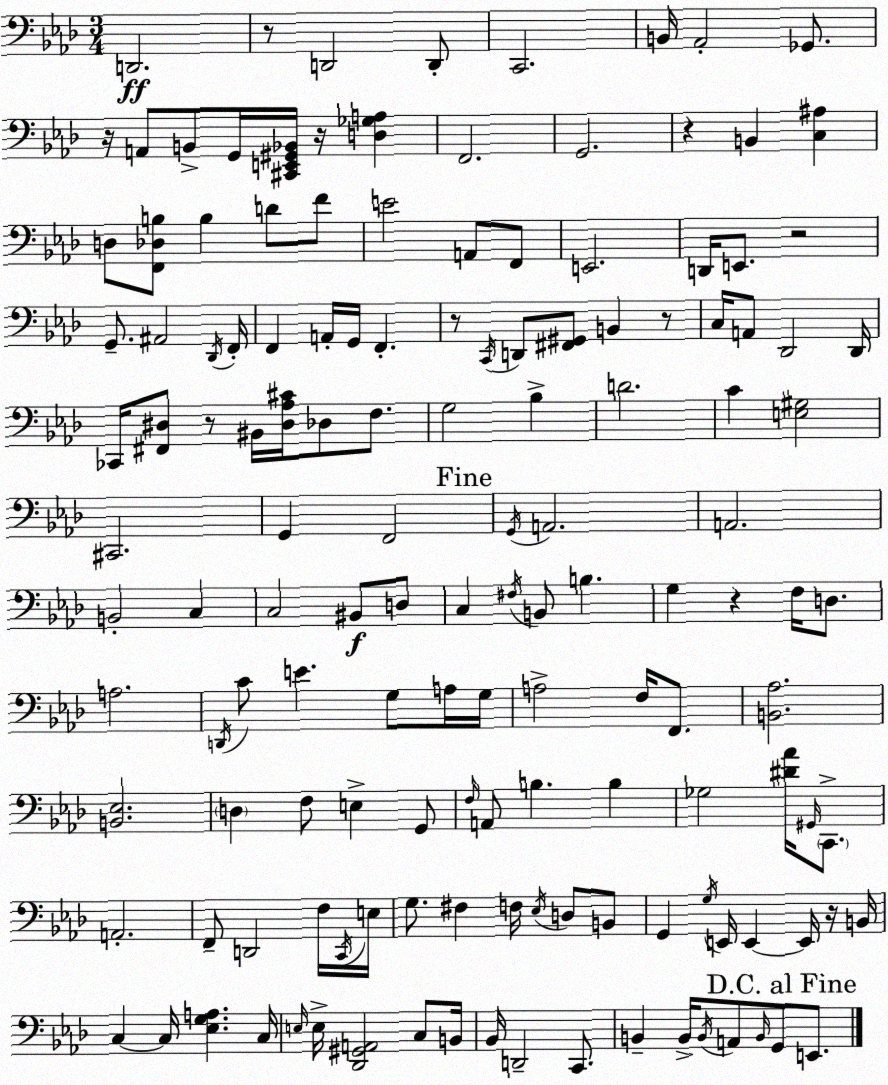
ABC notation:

X:1
T:
M:3/4
L:1/8
K:Ab clef=bass
!ff!=D,,6 | z =D,,4 .=D,, | C,,6 | =B,,/2 .A,,4 _G,,3/2 |
z/2 =A,, !accent!=B,, G,,/2 [^C,,=E,,^G,,_B,,]/2 z/2 [=D,_G,=A,]2 | F,,6 | G,,6 | z2 =B,,2 [C,^A,]2 |
=D, [F,,_D,=B,] =B,2 =D F | =E4 =A,, F,, | =E,,6 | =D,,/2 =E,,3/2 z4 |
!tenuto!G,,3/2 ^A,,4 {/D,,/2} .F,,/2 | F,,2 .=A,,/2 G,,/2 .F,,3 | z {/C,,/2} =D,, [^F,,^G,,] =B,,2 z | C,/2 =A,, D,,4 D,,/2 |
_C,,/2 [^F,,^D,] z ^B,,/2 [^D,A,^C]/2 _D, =F,3/2 | G,4 !accent!B,2 | =D6 | C2 [=E,^G,]4 |
^C,,6 | G,,2 F,,4 "^Fine"| {/G,,/2} =A,,6 | =A,,6 |
.=B,,4 C,2 | C,4 !f!^B,, =D, | C,2 {/^F,/2} =B,, =B,3 | G,2 z2 F,/2 =D,3/2 |
=A,6 | {/=D,,/2} C =E3 G, =A,/2 G,/2 | !accent!=A,4 F,/2 F,,3/2 | [=B,,A,]6 |
[=B,,E,]6 | =D,2 F, !accent!=E,2 G,, | {F,/2} =A,, =B,3 =B,2 | _G,4 [^DA]/2 {^G,,/2} !accent!C,,3/2 |
.=A,,6 | !tenuto!F,, =D,,4 F,/2 {/C,,/2} =E,/2 | G,3/2 ^F,2 =F,/2 {/E,/2} =D, =B,, | G,,2 {/G,/2} =E,,/2 =E,,2- =E,,/2 z/2 =B,,/2 |
C,2- C,/2 [E,G,=A,]3 C,/2 | {=E,/2} !accent!=E,/2 [D,,^G,,=A,,]4 C, =B,,/2 | B,,/2 !tenuto!=D,,4 C,,3/2 | !tenuto!=B,,2 !accent!=B,,/2 {/=B,,/2} =A,, {=B,,/2} G,, =E,,3/2 "^D.C. al Fine"|]